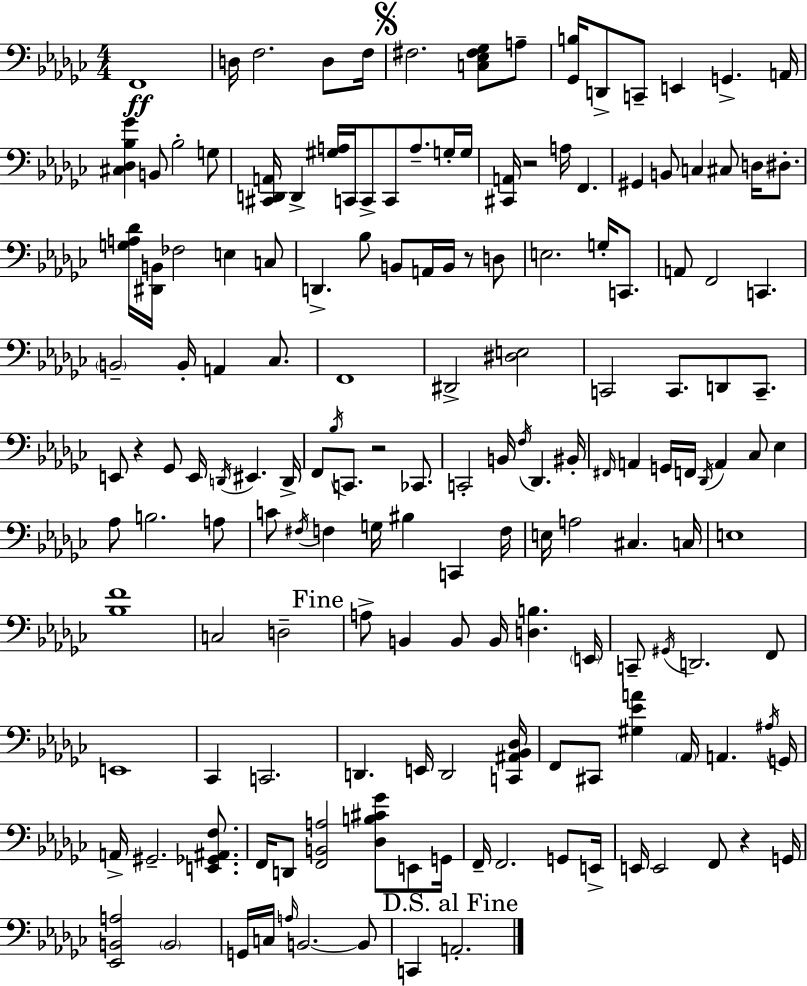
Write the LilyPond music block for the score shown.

{
  \clef bass
  \numericTimeSignature
  \time 4/4
  \key ees \minor
  f,1\ff | d16 f2. d8 f16 | \mark \markup { \musicglyph "scripts.segno" } fis2. <c ees fis ges>8 a8-- | <ges, b>16 d,8-> c,8-- e,4 g,4.-> a,16 | \break <cis des bes ges'>4 b,8 bes2-. g8 | <cis, d, a,>16 d,4-> <gis a>16 c,16 c,8-> c,8 a8.-- g16-. g16 | <cis, a,>16 r2 a16 f,4. | gis,4 b,8 c4 cis8 d16 dis8.-. | \break <g a des'>16 <dis, b,>16 fes2 e4 c8 | d,4.-> bes8 b,8 a,16 b,16 r8 d8 | e2. g16-. c,8. | a,8 f,2 c,4. | \break \parenthesize b,2-- b,16-. a,4 ces8. | f,1 | dis,2-> <dis e>2 | c,2 c,8. d,8 c,8.-- | \break e,8 r4 ges,8 e,16 \acciaccatura { d,16 } eis,4. d,16-> | f,8 \acciaccatura { bes16 } c,8. r2 ces,8. | c,2-. b,16 \acciaccatura { f16 } des,4. bis,16-. | \grace { fis,16 } a,4 g,16 f,16 \acciaccatura { des,16 } a,4 ces8 ees4 | \break aes8 b2. a8 | c'8 \acciaccatura { fis16 } f4 g16 bis4 c,4 f16 | e16 a2 cis4. c16 | e1 | \break <bes f'>1 | c2 d2-- | \once \override Score.RehearsalMark.break-visibility = #begin-of-line-invisible \once \override Score.RehearsalMark.self-alignment-X = #RIGHT \mark "Fine" a8-> b,4 b,8 b,16 <d b>4. \parenthesize e,16 | c,8-- \acciaccatura { gis,16 } d,2. f,8 | \break e,1 | ces,4 c,2. | d,4. e,16 d,2 <c, ais, bes, des>16 | f,8 cis,8 <gis ees' a'>4 \parenthesize aes,16 a,4. \acciaccatura { ais16 } g,16 | \break a,16-> gis,2.-- <e, ges, ais, f>8. | f,16 d,8 <f, b, a>2 <des b cis' ges'>8 e,8 g,16 | f,16-- f,2. g,8 e,16-> | e,16 e,2 f,8 r4 g,16 | \break <ees, b, a>2 \parenthesize b,2 | g,16 c16 \grace { a16 } b,2.~ b,8 | c,4 a,2.-. | \once \override Score.RehearsalMark.break-visibility = #begin-of-line-invisible \once \override Score.RehearsalMark.self-alignment-X = #RIGHT \mark "D.S. al Fine" \bar "|."
}